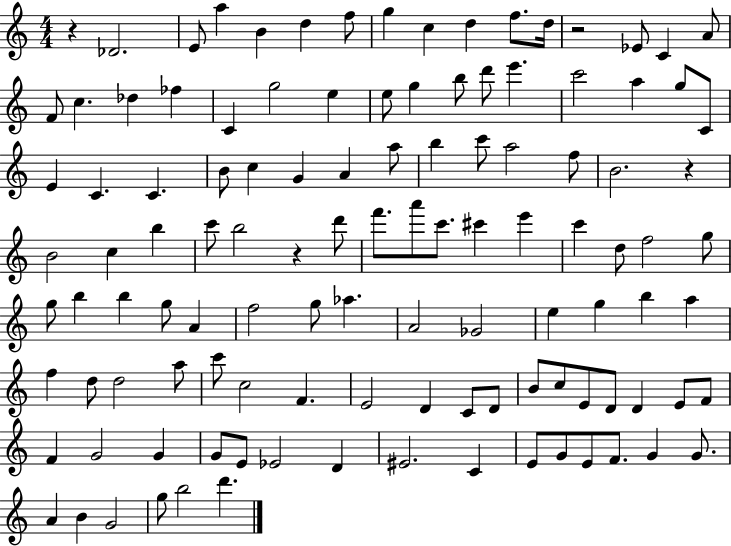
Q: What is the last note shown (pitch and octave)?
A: D6